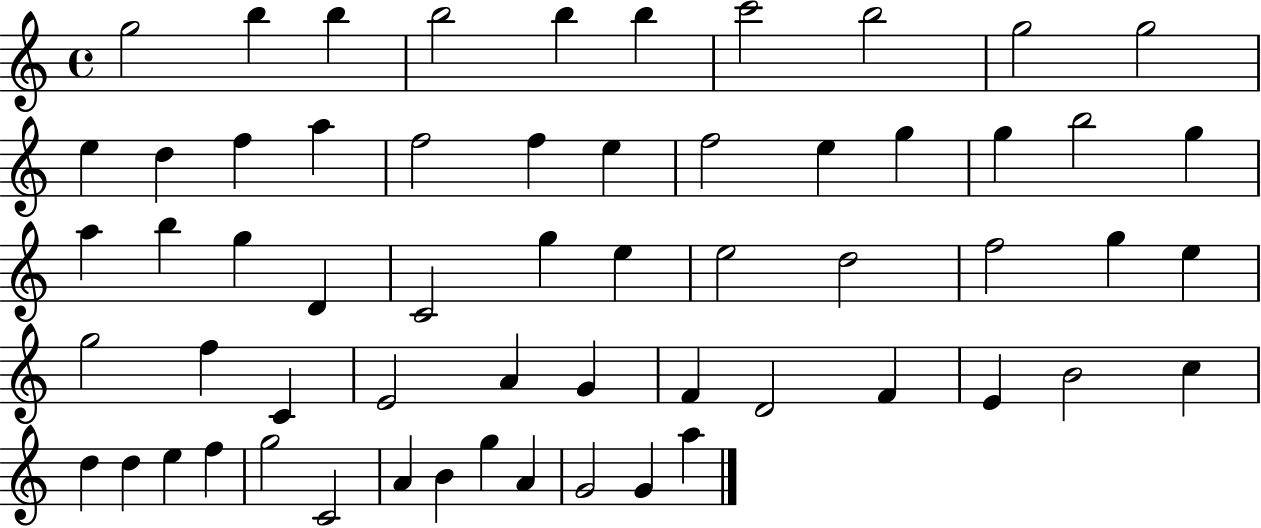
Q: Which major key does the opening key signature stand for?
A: C major